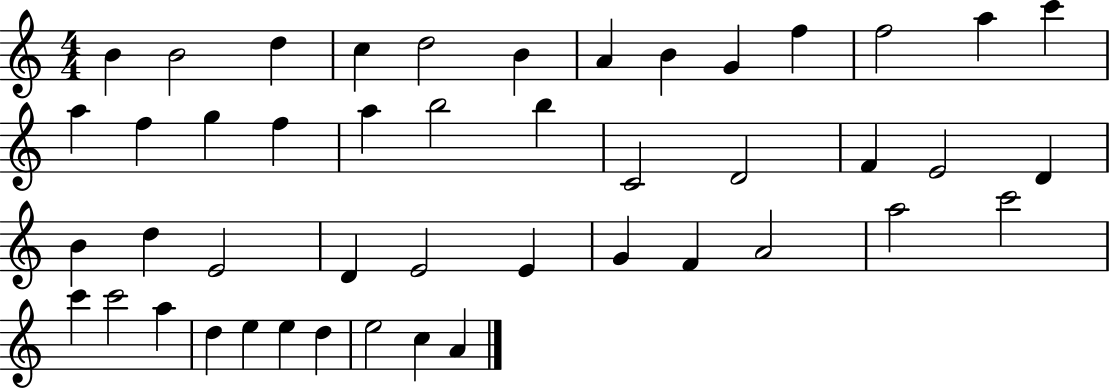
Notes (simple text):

B4/q B4/h D5/q C5/q D5/h B4/q A4/q B4/q G4/q F5/q F5/h A5/q C6/q A5/q F5/q G5/q F5/q A5/q B5/h B5/q C4/h D4/h F4/q E4/h D4/q B4/q D5/q E4/h D4/q E4/h E4/q G4/q F4/q A4/h A5/h C6/h C6/q C6/h A5/q D5/q E5/q E5/q D5/q E5/h C5/q A4/q